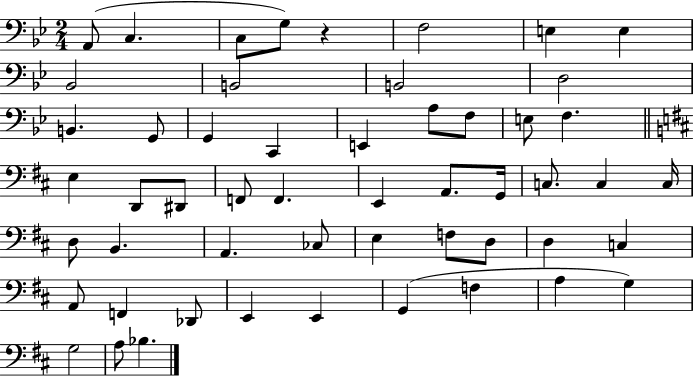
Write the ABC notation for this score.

X:1
T:
M:2/4
L:1/8
K:Bb clef=bass
(A,, C,3 | C, G,) z2 | F,4 | =E,2 =E,2 |
B,,4 | =B,,4 | =B,,4 | D,4 |
=B,,3 G,, | G,,2 C,,2 | =E,,2 A, F, | =E, F,3 ||
K:Bm clef=bass
E,2 D,, ^D,, | =F,, =F,,3 | E,,2 A,,3/2 G,,/2 | =C,3/2 =C,2 =C,/2 |
D, B,,3 | A,,3 _C, | E,2 =F, D, | D,2 =C,2 |
A,, =F,,2 _D,, | E,,2 E,,2 | (G,,2 =F,2 | A,2 G,2) |
G,4 | A, _B,3 |]